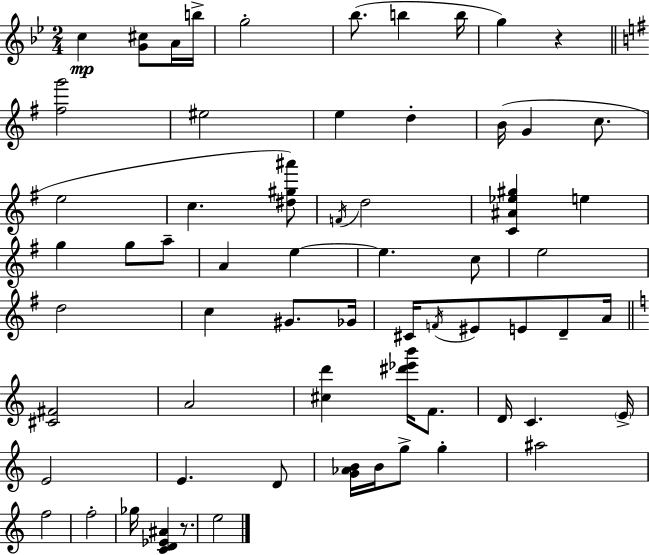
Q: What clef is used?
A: treble